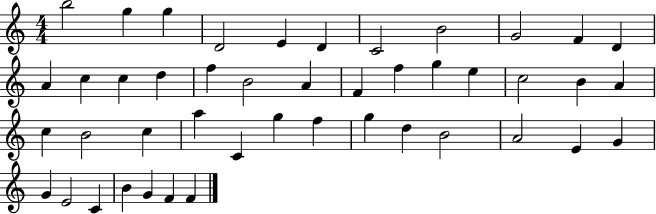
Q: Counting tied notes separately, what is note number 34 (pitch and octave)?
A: D5